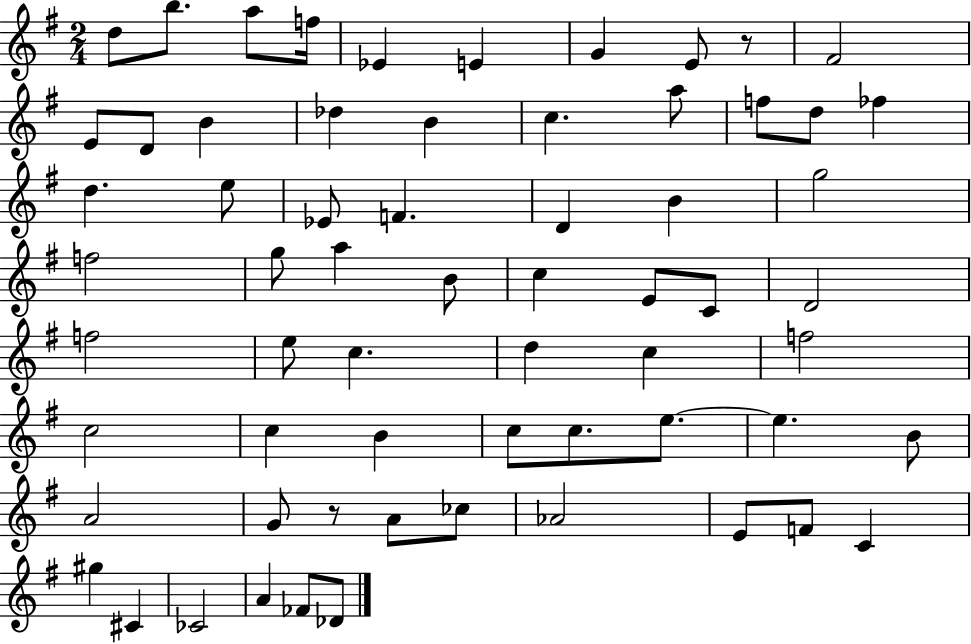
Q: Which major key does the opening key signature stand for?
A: G major